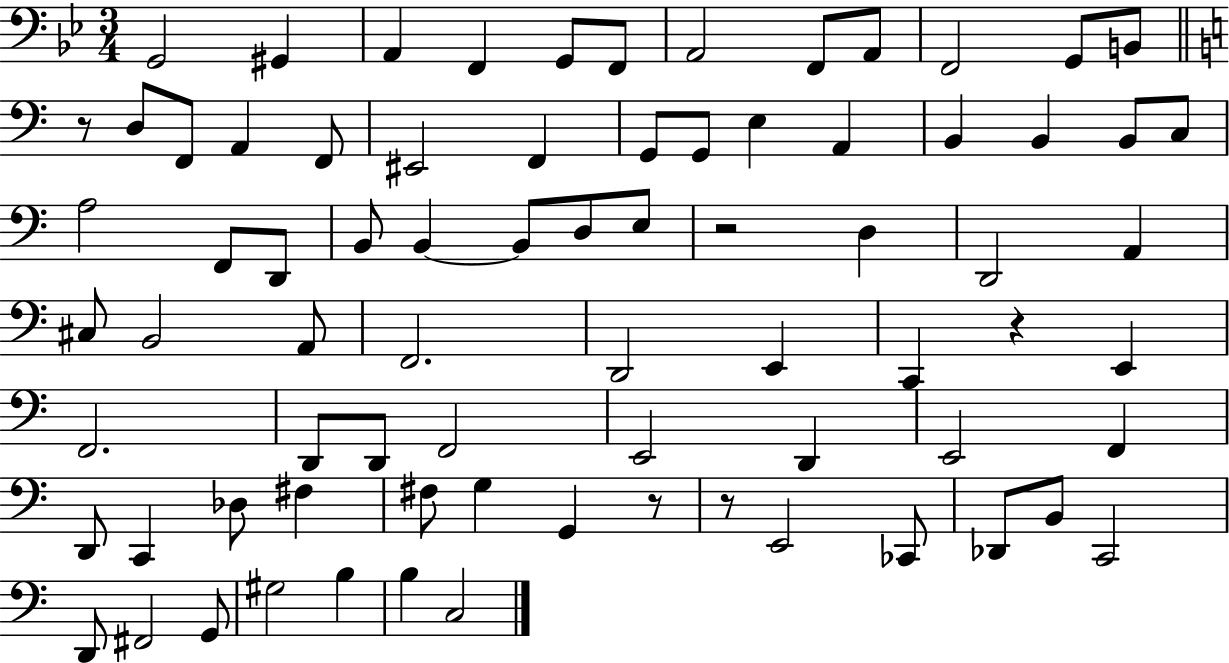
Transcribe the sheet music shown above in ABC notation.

X:1
T:
M:3/4
L:1/8
K:Bb clef=bass
G,,4 ^G,,2 | A,,2 F,,2 G,, F,, | A,,4 F,, A,, | F,,4 G,, =B,, ||
K:C clef=bass
z D, F,, A,,2 F,, | ^E,,4 F,,2 | G,, G,, E,2 A,,2 | B,,2 B,,2 B,, C, |
A,4 F,, D,, | B,, B,,2- B,, D, E, | z4 D,2 | D,,4 A,,2 |
^C, B,,4 A,, | F,,6 | D,,4 E,,2 | C,,2 z2 E,,2 |
F,,6 | D,, D,, F,,4 | E,,4 D,,2 | E,,4 F,,2 |
D,, C,,2 _D, ^F,2 | ^F, G,2 G,,2 z | z E,,4 _C,, | _D,, B,, C,,4 |
D,, ^F,,4 G,, | ^G,4 B,2 | B,2 C,4 |]